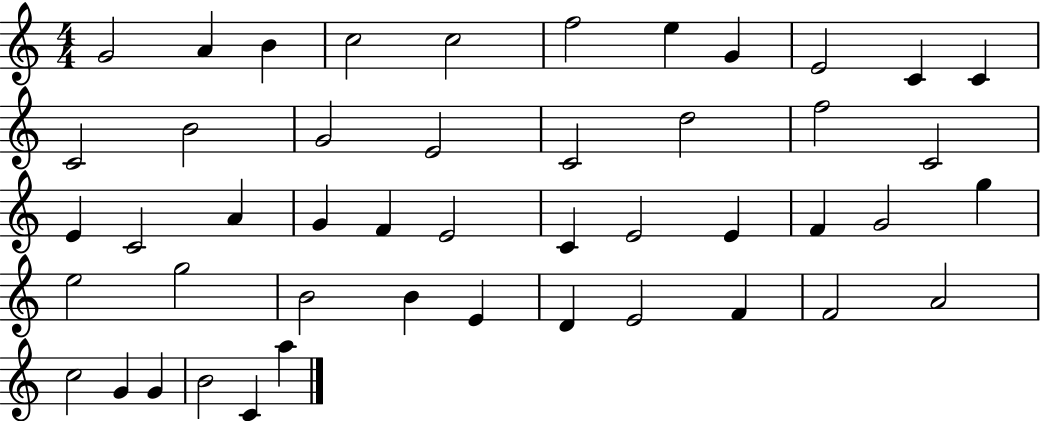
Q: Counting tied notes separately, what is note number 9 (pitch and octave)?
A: E4